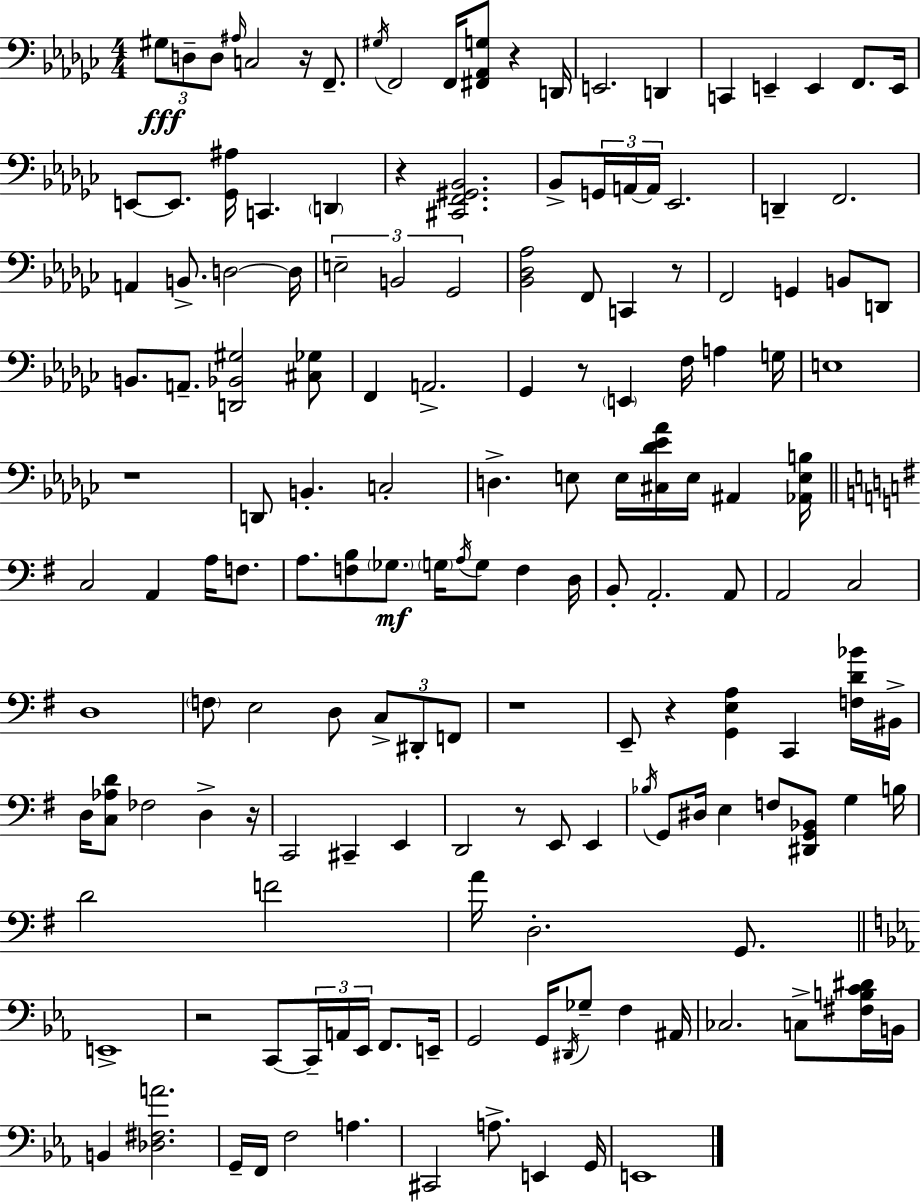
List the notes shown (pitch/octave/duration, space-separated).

3(G#3/e D3/e D3/e) {A#3/s} C3/h R/s F2/e. {G#3/s} F2/h F2/s [F#2,Ab2,G3]/e R/q D2/s E2/h. D2/q C2/q E2/q E2/q F2/e. E2/s E2/e E2/e. [Gb2,A#3]/s C2/q. D2/q R/q [C#2,F2,G#2,Bb2]/h. Bb2/e 3(G2/s A2/s A2/s) Eb2/h. D2/q F2/h. A2/q B2/e. D3/h D3/s 3(E3/h B2/h Gb2/h) [Bb2,Db3,Ab3]/h F2/e C2/q R/e F2/h G2/q B2/e D2/e B2/e. A2/e. [D2,Bb2,G#3]/h [C#3,Gb3]/e F2/q A2/h. Gb2/q R/e E2/q F3/s A3/q G3/s E3/w R/w D2/e B2/q. C3/h D3/q. E3/e E3/s [C#3,Db4,Eb4,Ab4]/s E3/s A#2/q [Ab2,E3,B3]/s C3/h A2/q A3/s F3/e. A3/e. [F3,B3]/e Gb3/e. G3/s {A3/s} G3/e F3/q D3/s B2/e A2/h. A2/e A2/h C3/h D3/w F3/e E3/h D3/e 3(C3/e D#2/e F2/e) R/w E2/e R/q [G2,E3,A3]/q C2/q [F3,D4,Bb4]/s B#2/s D3/s [C3,Ab3,D4]/e Fb3/h D3/q R/s C2/h C#2/q E2/q D2/h R/e E2/e E2/q {Bb3/s} G2/e D#3/s E3/q F3/e [D#2,G2,Bb2]/e G3/q B3/s D4/h F4/h A4/s D3/h. G2/e. E2/w R/h C2/e 3(C2/s A2/s Eb2/s) F2/e. E2/s G2/h G2/s {D#2/s} Gb3/e F3/q A#2/s Cb3/h. C3/e [F#3,B3,C4,D#4]/s B2/s B2/q [Db3,F#3,A4]/h. G2/s F2/s F3/h A3/q. C#2/h A3/e. E2/q G2/s E2/w